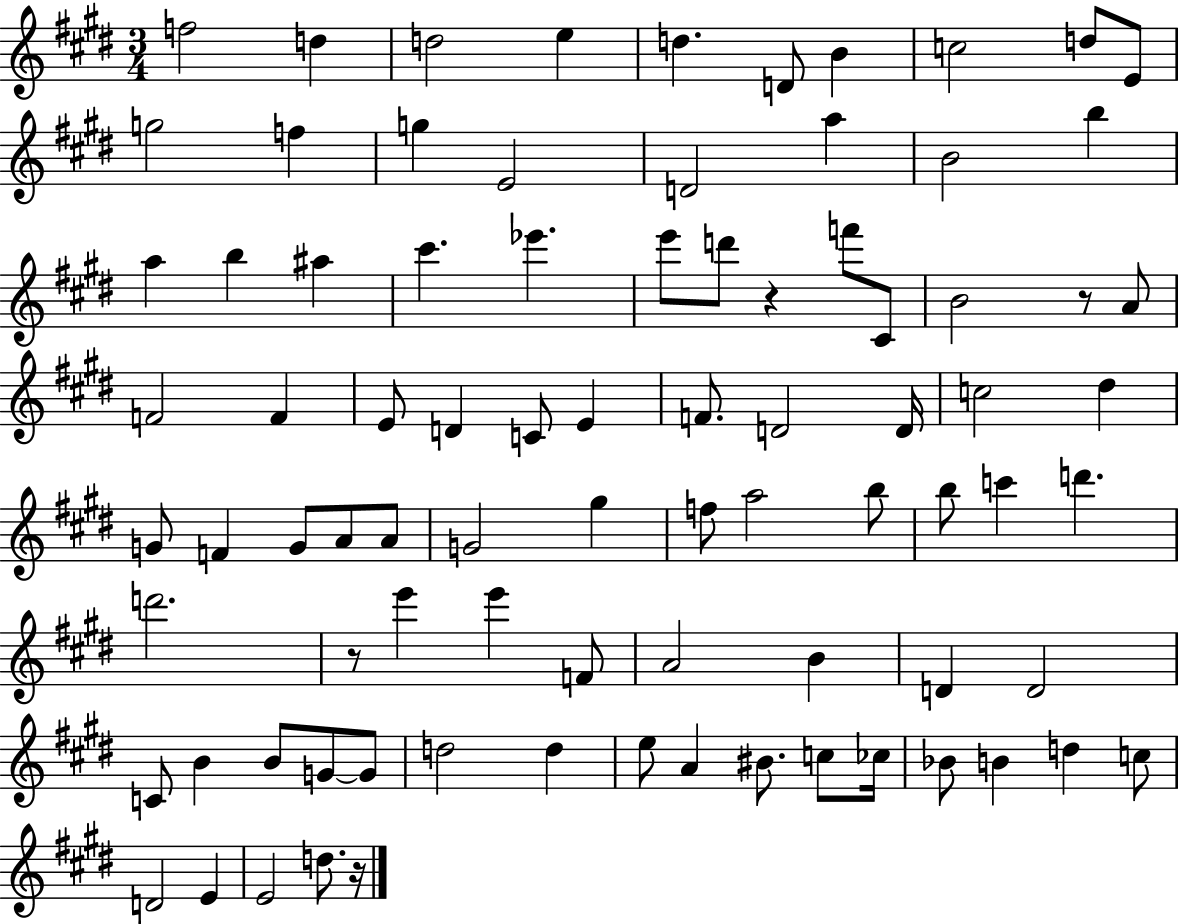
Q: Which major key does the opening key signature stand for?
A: E major